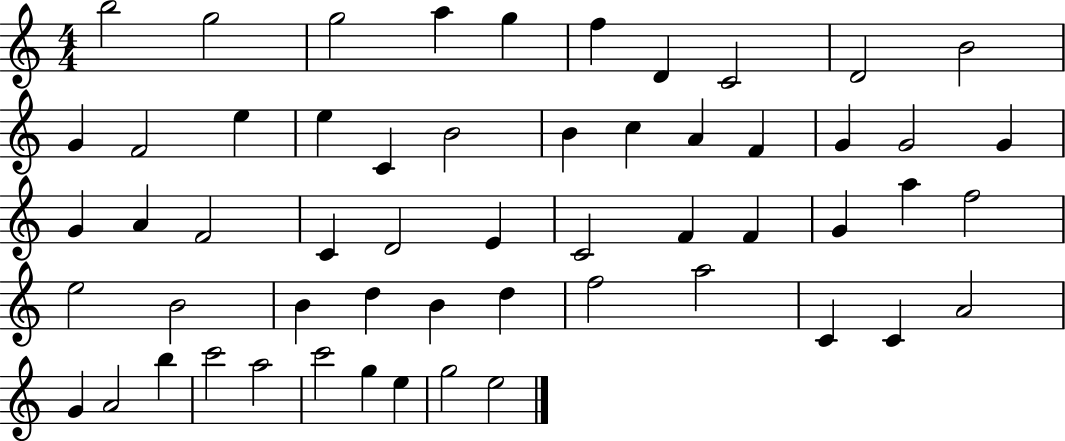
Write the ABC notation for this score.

X:1
T:
M:4/4
L:1/8
K:C
b4 g4 | g4 a2 g2 | f2 D2 C4 | D4 B4 |
G2 F4 e2 | e2 C2 B4 | B2 c2 A2 F2 | G2 G4 G2 |
G2 A2 F4 | C2 D4 E2 | C4 F2 F2 | G2 a2 f4 |
e4 B4 | B2 d2 B2 d2 | f4 a4 | C2 C2 A4 |
G2 A4 b2 | c'4 a4 | c'4 g2 e2 | g4 e4 |]